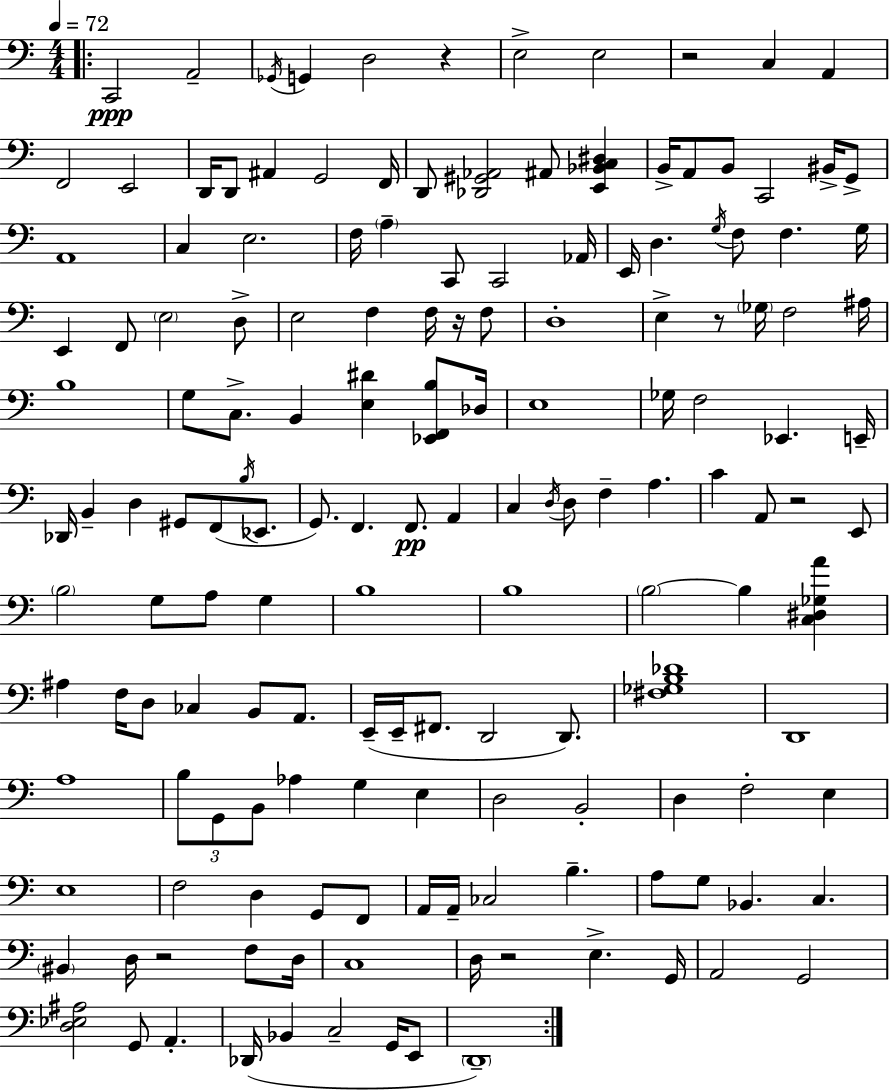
{
  \clef bass
  \numericTimeSignature
  \time 4/4
  \key a \minor
  \tempo 4 = 72
  \repeat volta 2 { \bar ".|:" c,2\ppp a,2-- | \acciaccatura { ges,16 } g,4 d2 r4 | e2-> e2 | r2 c4 a,4 | \break f,2 e,2 | d,16 d,8 ais,4 g,2 f,16 | d,8 <des, gis, aes,>2 ais,8 <e, bes, c dis>4 | b,16-> a,8 b,8 c,2 bis,16-> g,8-> | \break a,1 | c4 e2. | f16 \parenthesize a4-- c,8 c,2 aes,16 | e,16 d4. \acciaccatura { g16 } f8 f4. g16 | \break e,4 f,8 \parenthesize e2 d8-> | e2 f4 f16 r16 f8 | d1-. | e4-> r8 \parenthesize ges16 f2 ais16 | \break b1 | g8 c8.-> b,4 <e dis'>4 <ees, f, b>8 des16 | e1 | ges16 f2 ees,4. e,16-- | \break des,16 b,4-- d4 gis,8 f,8( \acciaccatura { b16 } ees,8. | g,8.) f,4. f,8.\pp a,4 | c4 \acciaccatura { d16 } d8 f4-- a4. | c'4 a,8 r2 e,8 | \break \parenthesize b2 g8 a8 g4 | b1 | b1 | \parenthesize b2~ b4 <c dis ges a'>4 | \break ais4 f16 d8 ces4 b,8 a,8. | e,16--( e,16-- fis,8. d,2 d,8.) | <fis ges b des'>1 | d,1 | \break a1 | \tuplet 3/2 { b8 g,8 b,8 } aes4 g4 e4 | d2 b,2-. | d4 f2-. e4 | \break e1 | f2 d4 g,8 f,8 | a,16 a,16-- ces2 b4.-- | a8 g8 bes,4. c4. | \break \parenthesize bis,4 d16 r2 f8 d16 | c1 | d16 r2 e4.-> g,16 | a,2 g,2 | \break <d ees ais>2 g,8 a,4.-. | des,16( bes,4 c2-- g,16 e,8 | \parenthesize d,1--) | }
}